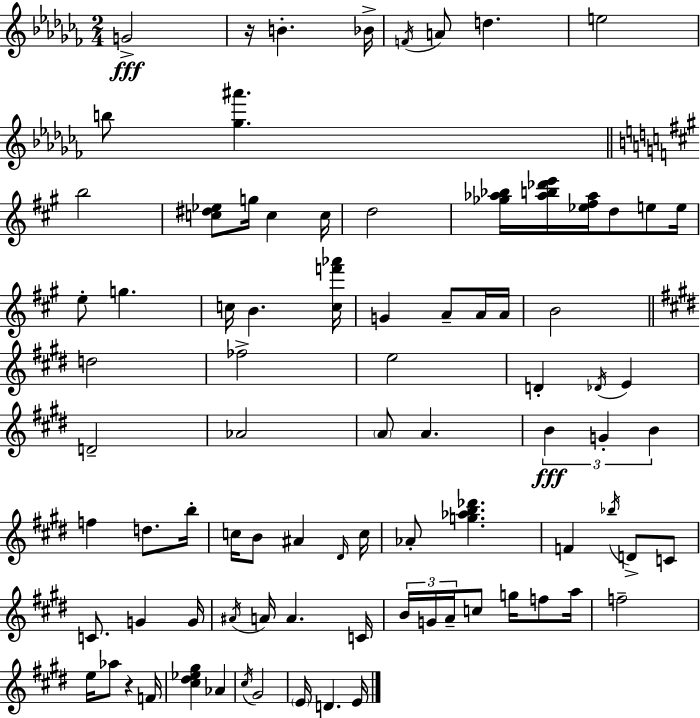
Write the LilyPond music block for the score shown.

{
  \clef treble
  \numericTimeSignature
  \time 2/4
  \key aes \minor
  g'2->\fff | r16 b'4.-. bes'16-> | \acciaccatura { f'16 } a'8 d''4. | e''2 | \break b''8 <ges'' ais'''>4. | \bar "||" \break \key a \major b''2 | <c'' dis'' ees''>8 g''16 c''4 c''16 | d''2 | <ges'' aes'' bes''>16 <aes'' b'' des''' e'''>16 <ees'' fis'' aes''>16 d''8 e''8 e''16 | \break e''8-. g''4. | c''16 b'4. <c'' f''' aes'''>16 | g'4 a'8-- a'16 a'16 | b'2 | \break \bar "||" \break \key e \major d''2 | fes''2-> | e''2 | d'4-. \acciaccatura { des'16 } e'4 | \break d'2-- | aes'2 | \parenthesize a'8 a'4. | \tuplet 3/2 { b'4\fff g'4-. b'4 } | \break f''4 d''8. b''16-. | c''16 b'8 ais'4 \grace { dis'16 } c''16 | aes'8-. <g'' aes'' b'' des'''>4. | f'4 \acciaccatura { bes''16 } d'8-> c'8 | \break c'8. g'4 g'16 | \acciaccatura { ais'16 } a'16 a'4. c'16 | \tuplet 3/2 { b'16 g'16 a'16-- } c''8 g''16 f''8 a''16 | f''2-- | \break e''16 aes''8 r4 f'16 | <cis'' dis'' ees'' gis''>4 aes'4 | \acciaccatura { cis''16 } gis'2 | \parenthesize e'16 d'4. e'16 | \break \bar "|."
}